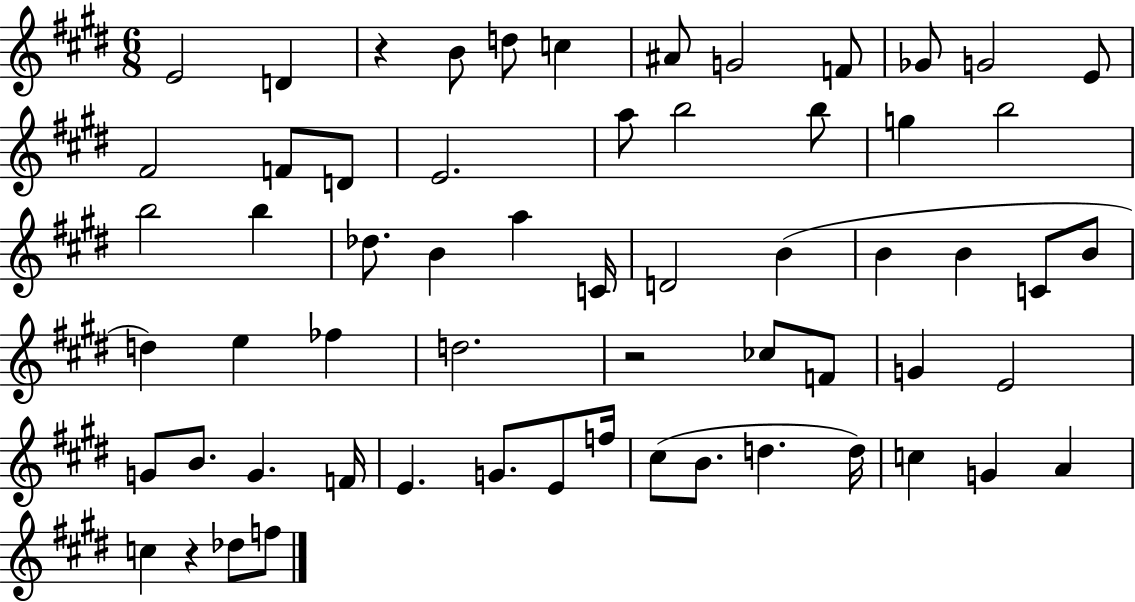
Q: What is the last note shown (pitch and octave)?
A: F5